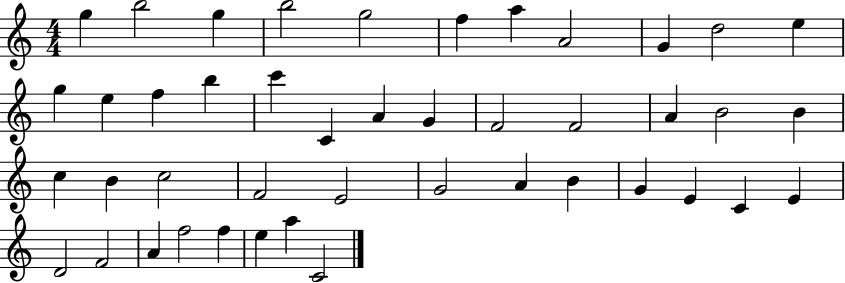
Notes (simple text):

G5/q B5/h G5/q B5/h G5/h F5/q A5/q A4/h G4/q D5/h E5/q G5/q E5/q F5/q B5/q C6/q C4/q A4/q G4/q F4/h F4/h A4/q B4/h B4/q C5/q B4/q C5/h F4/h E4/h G4/h A4/q B4/q G4/q E4/q C4/q E4/q D4/h F4/h A4/q F5/h F5/q E5/q A5/q C4/h